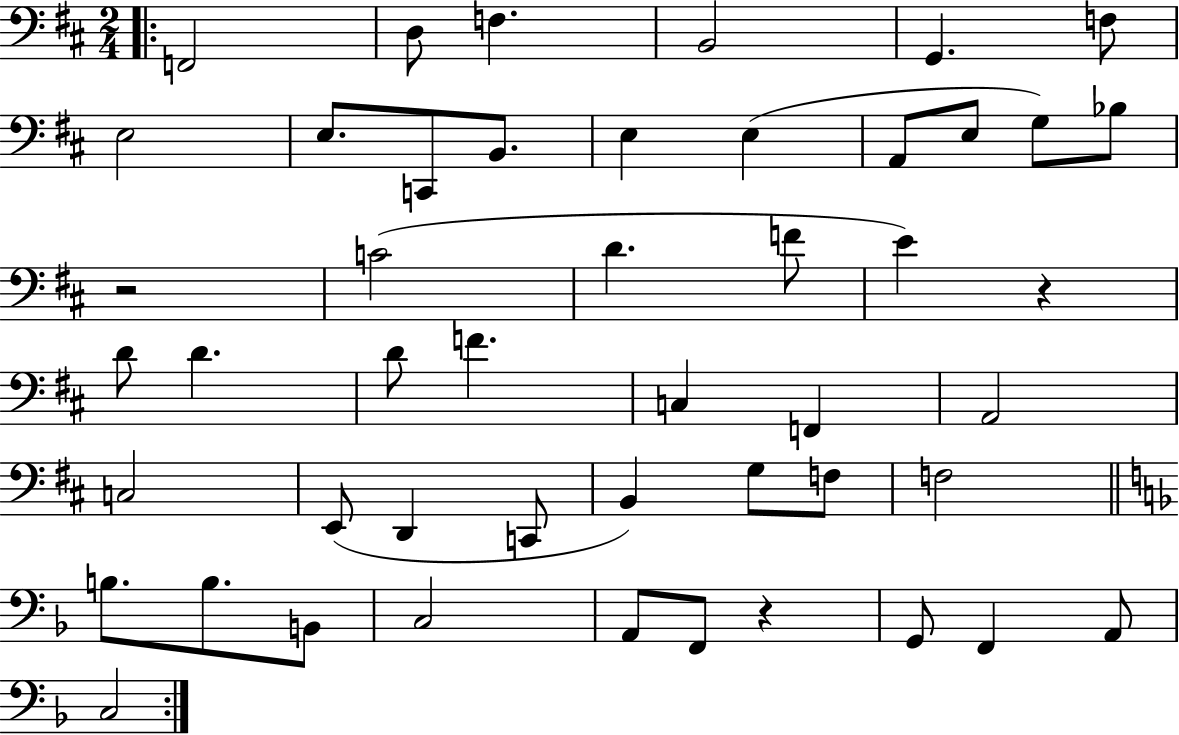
F2/h D3/e F3/q. B2/h G2/q. F3/e E3/h E3/e. C2/e B2/e. E3/q E3/q A2/e E3/e G3/e Bb3/e R/h C4/h D4/q. F4/e E4/q R/q D4/e D4/q. D4/e F4/q. C3/q F2/q A2/h C3/h E2/e D2/q C2/e B2/q G3/e F3/e F3/h B3/e. B3/e. B2/e C3/h A2/e F2/e R/q G2/e F2/q A2/e C3/h